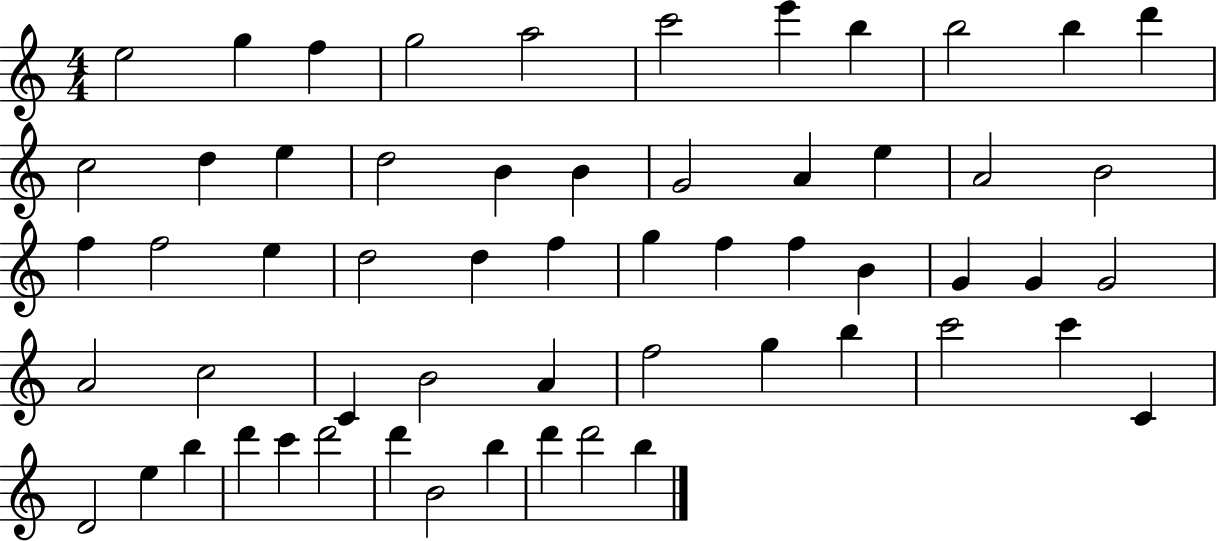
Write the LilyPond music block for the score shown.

{
  \clef treble
  \numericTimeSignature
  \time 4/4
  \key c \major
  e''2 g''4 f''4 | g''2 a''2 | c'''2 e'''4 b''4 | b''2 b''4 d'''4 | \break c''2 d''4 e''4 | d''2 b'4 b'4 | g'2 a'4 e''4 | a'2 b'2 | \break f''4 f''2 e''4 | d''2 d''4 f''4 | g''4 f''4 f''4 b'4 | g'4 g'4 g'2 | \break a'2 c''2 | c'4 b'2 a'4 | f''2 g''4 b''4 | c'''2 c'''4 c'4 | \break d'2 e''4 b''4 | d'''4 c'''4 d'''2 | d'''4 b'2 b''4 | d'''4 d'''2 b''4 | \break \bar "|."
}